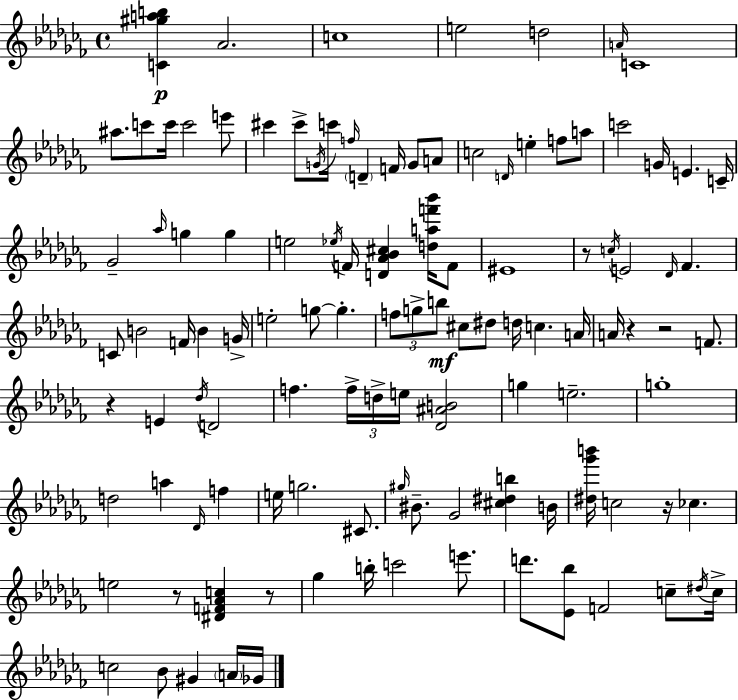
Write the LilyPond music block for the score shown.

{
  \clef treble
  \time 4/4
  \defaultTimeSignature
  \key aes \minor
  <c' gis'' a'' b''>4\p aes'2. | c''1 | e''2 d''2 | \grace { a'16 } c'1 | \break ais''8. c'''8 c'''16 c'''2 e'''8 | cis'''4 cis'''8-> \acciaccatura { g'16 } c'''16 \grace { f''16 } \parenthesize d'4-- f'16 g'8 a'8 | c''2 \grace { d'16 } e''4-. f''8 a''8 | c'''2 g'16 e'4. c'16-- | \break ges'2-- \grace { aes''16 } g''4 g''4 | e''2 \acciaccatura { ees''16 } f'16 <d' aes' bes' cis''>4 <d'' a'' f''' bes'''>16 f'8 | eis'1 | r8 \acciaccatura { c''16 } e'2 \grace { des'16 } fes'4. | \break c'8 b'2 f'16 b'4 g'16-> | e''2-. g''8~ g''4.-. | \tuplet 3/2 { f''8 g''8-> b''8\mf } cis''8 dis''8 d''16 c''4. a'16 | a'16 r4 r2 f'8. | \break r4 e'4 \acciaccatura { des''16 } d'2 | f''4. \tuplet 3/2 { f''16-> d''16-> e''16 } <des' ais' b'>2 | g''4 e''2.-- | g''1-. | \break d''2 a''4 \grace { des'16 } f''4 | e''16 g''2. cis'8. | \grace { gis''16 } bis'8.-- ges'2 <cis'' dis'' b''>4 b'16 | <dis'' ges''' b'''>16 c''2 r16 ces''4. | \break e''2 r8 <dis' f' aes' c''>4 r8 | ges''4 b''16-. c'''2 e'''8. | d'''8. <ees' bes''>8 f'2 c''8-- \acciaccatura { dis''16 } c''16-> | c''2 bes'8 gis'4 \parenthesize a'16 ges'16 | \break \bar "|."
}